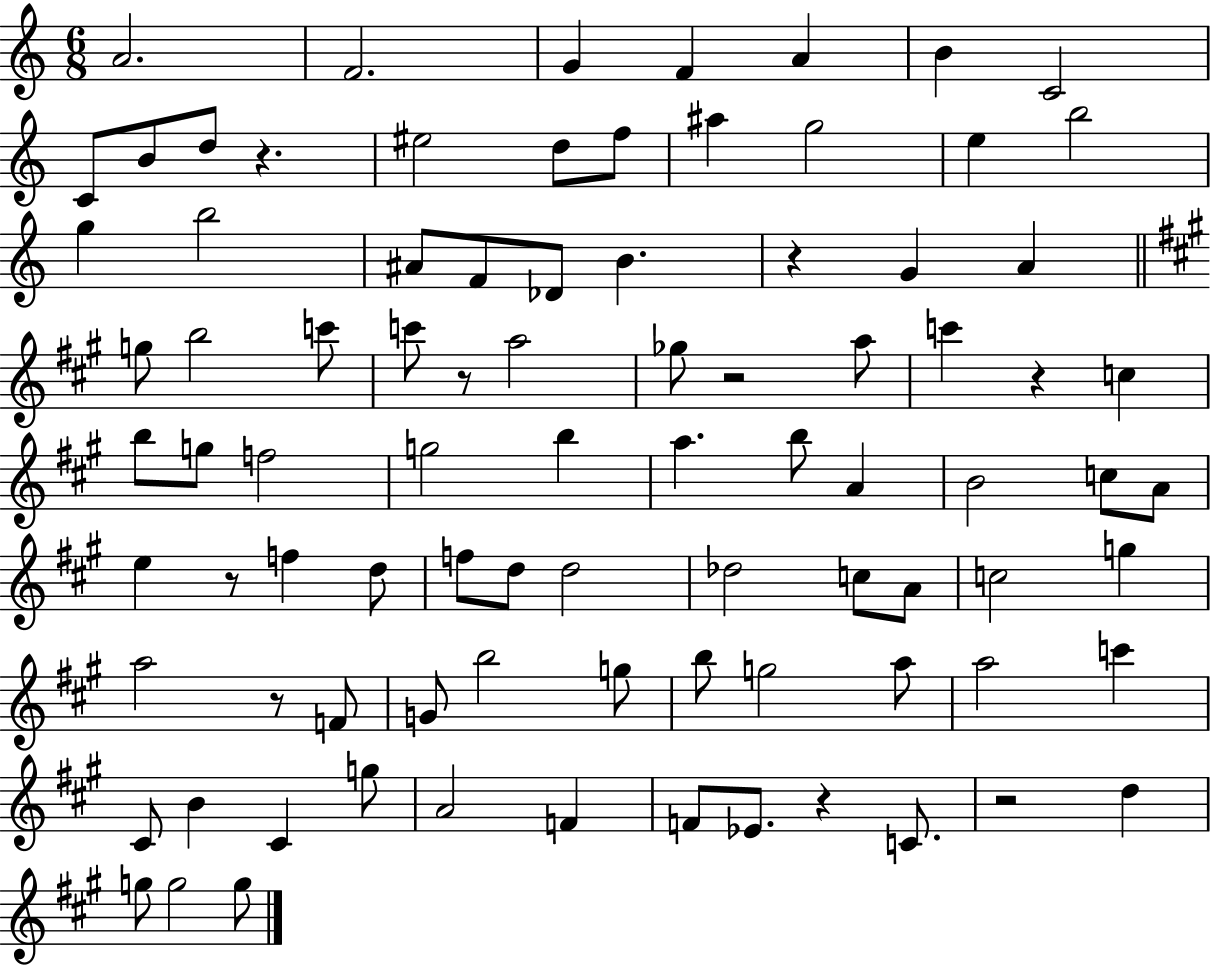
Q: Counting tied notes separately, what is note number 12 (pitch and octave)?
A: D5